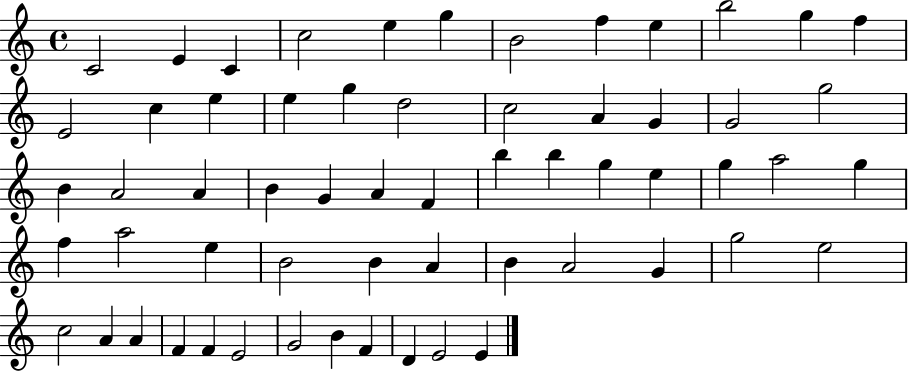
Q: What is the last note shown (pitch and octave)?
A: E4